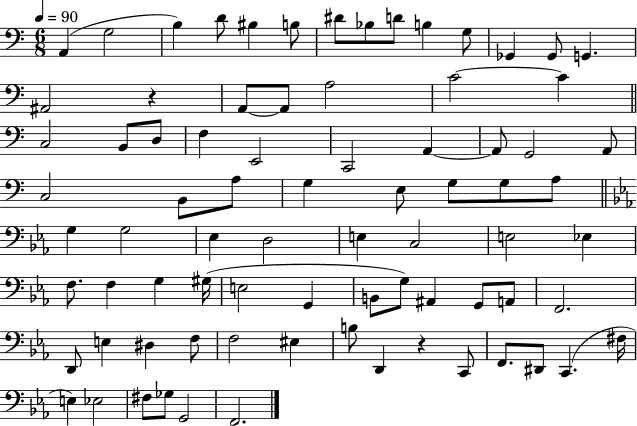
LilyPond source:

{
  \clef bass
  \numericTimeSignature
  \time 6/8
  \key c \major
  \tempo 4 = 90
  a,4( g2 | b4) d'8 bis4 b8 | dis'8 bes8 d'8 b4 g8 | ges,4 ges,8 g,4. | \break ais,2 r4 | a,8~ a,8 a2 | c'2~ c'4 | \bar "||" \break \key a \minor c2 b,8 d8 | f4 e,2 | c,2 a,4~ | a,8 g,2 a,8 | \break c2 b,8 a8 | g4 e8 g8 g8 a8 | \bar "||" \break \key c \minor g4 g2 | ees4 d2 | e4 c2 | e2 ees4 | \break f8. f4 g4 gis16( | e2 g,4 | b,8 g8) ais,4 g,8 a,8 | f,2. | \break d,8 e4 dis4 f8 | f2 eis4 | b8 d,4 r4 c,8 | f,8. dis,8 c,4.( fis16 | \break e4) ees2 | fis8 ges8 g,2 | f,2. | \bar "|."
}